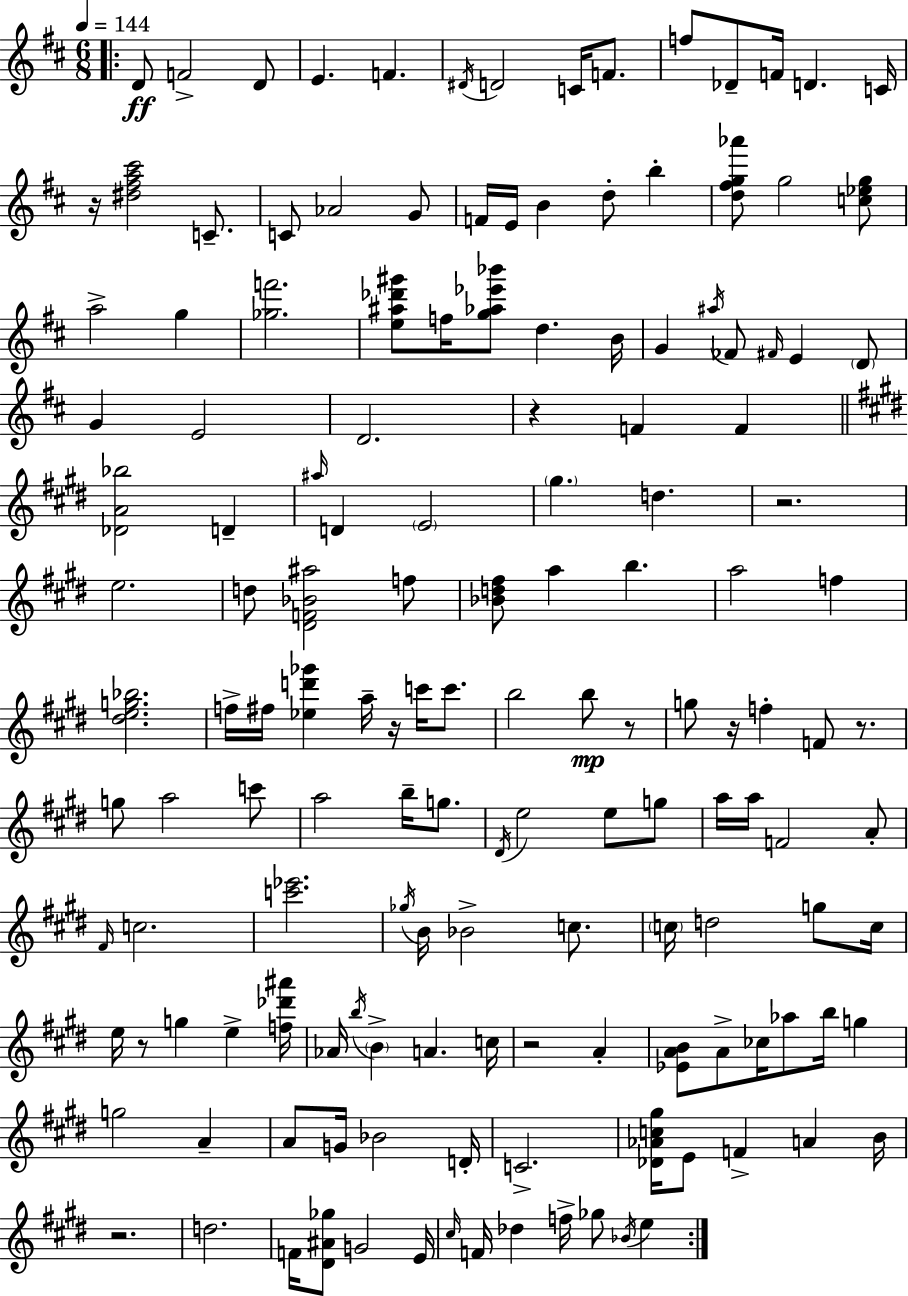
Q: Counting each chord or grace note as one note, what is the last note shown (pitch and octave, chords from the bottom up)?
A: E5